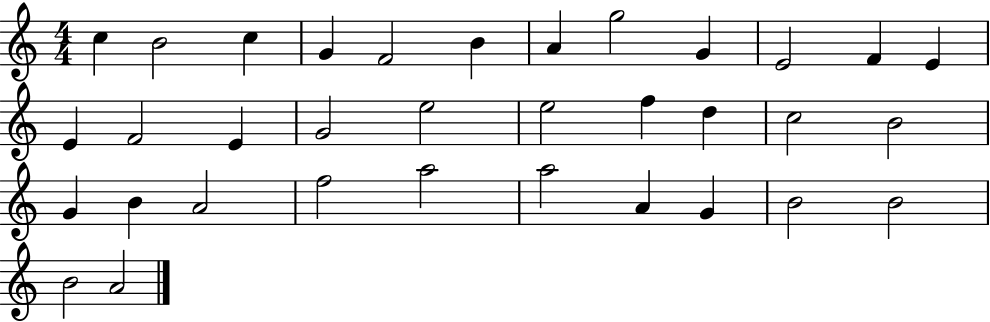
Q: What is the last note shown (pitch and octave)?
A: A4